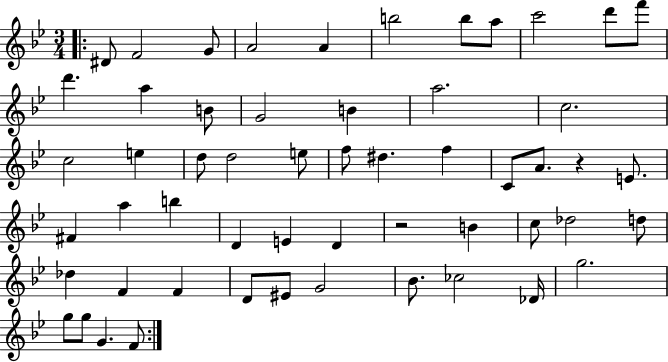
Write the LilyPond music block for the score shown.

{
  \clef treble
  \numericTimeSignature
  \time 3/4
  \key bes \major
  \repeat volta 2 { \bar ".|:" dis'8 f'2 g'8 | a'2 a'4 | b''2 b''8 a''8 | c'''2 d'''8 f'''8 | \break d'''4. a''4 b'8 | g'2 b'4 | a''2. | c''2. | \break c''2 e''4 | d''8 d''2 e''8 | f''8 dis''4. f''4 | c'8 a'8. r4 e'8. | \break fis'4 a''4 b''4 | d'4 e'4 d'4 | r2 b'4 | c''8 des''2 d''8 | \break des''4 f'4 f'4 | d'8 eis'8 g'2 | bes'8. ces''2 des'16 | g''2. | \break g''8 g''8 g'4. f'8 | }
}